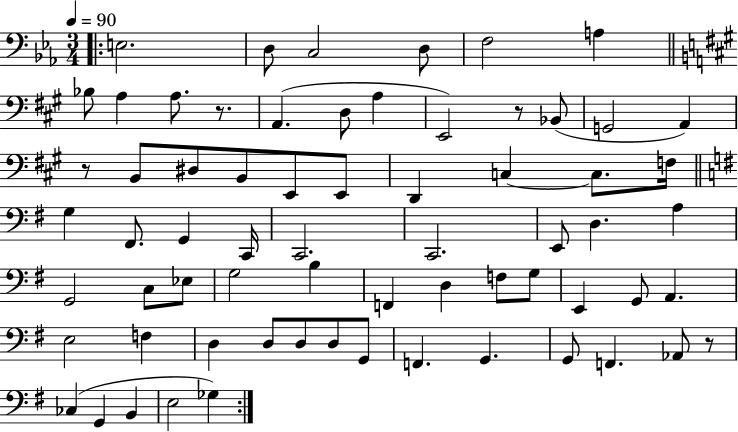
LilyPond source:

{
  \clef bass
  \numericTimeSignature
  \time 3/4
  \key ees \major
  \tempo 4 = 90
  \repeat volta 2 { \bar ".|:" e2. | d8 c2 d8 | f2 a4 | \bar "||" \break \key a \major bes8 a4 a8. r8. | a,4.( d8 a4 | e,2) r8 bes,8( | g,2 a,4) | \break r8 b,8 dis8 b,8 e,8 e,8 | d,4 c4~ c8. f16 | \bar "||" \break \key e \minor g4 fis,8. g,4 c,16 | c,2. | c,2. | e,8 d4. a4 | \break g,2 c8 ees8 | g2 b4 | f,4 d4 f8 g8 | e,4 g,8 a,4. | \break e2 f4 | d4 d8 d8 d8 g,8 | f,4. g,4. | g,8 f,4. aes,8 r8 | \break ces4( g,4 b,4 | e2 ges4) | }
}